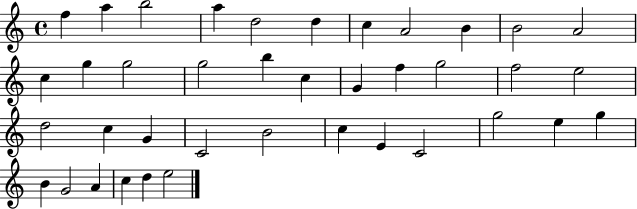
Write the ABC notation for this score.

X:1
T:
M:C
L:1/8
K:C
f2 a2 b4 | a2 d4 d2 | c2 A4 B2 | B4 A4 |
c2 g2 g4 | g4 b2 c2 | G2 f2 g4 | f4 e4 |
d4 c2 G2 | C4 B4 | c2 E2 C4 | g4 e2 g2 |
B2 G4 A2 | c2 d2 e4 |]